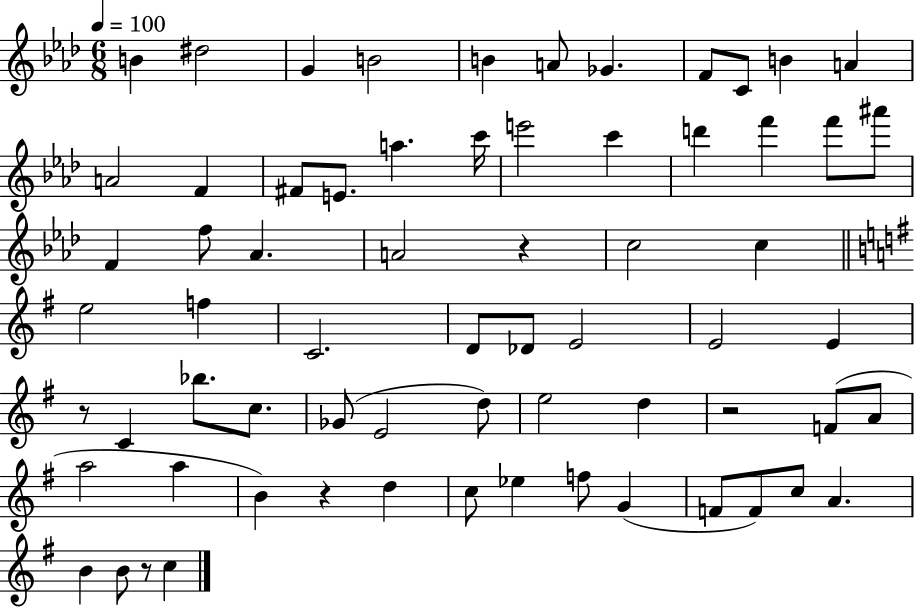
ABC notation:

X:1
T:
M:6/8
L:1/8
Q:1/4=100
K:Ab
=B2 ^d4 | G2 =B4 | =B2 =A _G3 | F C =B2 =A2 |
=A4 F2 | ^F =E3/2 =a3 c'/2 | =e'4 c'2 | =d'2 f'2 f' ^a' |
F2 f A3 | =A4 z2 | c4 c2 ||
K:G
e4 =f2 | C6 | D _D E4 | E4 E2 |
z C2 _b3/2 c3/2 | (_G E4 d) | e4 d2 | z4 (=F A |
a4 a2 | B2) z2 d2 | c _e2 =f (G2 | =F =F) c A3 |
B2 B z c2 |]